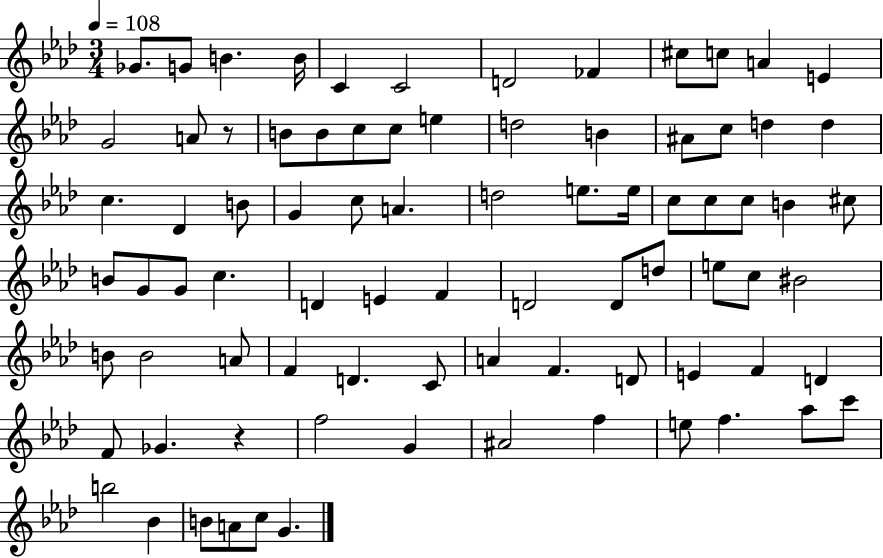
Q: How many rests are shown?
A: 2